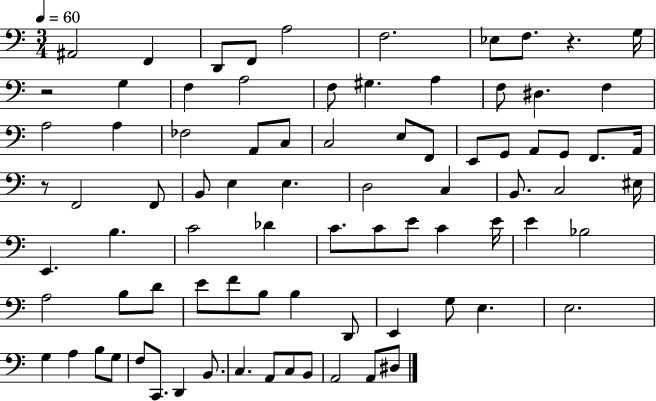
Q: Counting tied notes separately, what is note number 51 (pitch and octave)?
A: E4